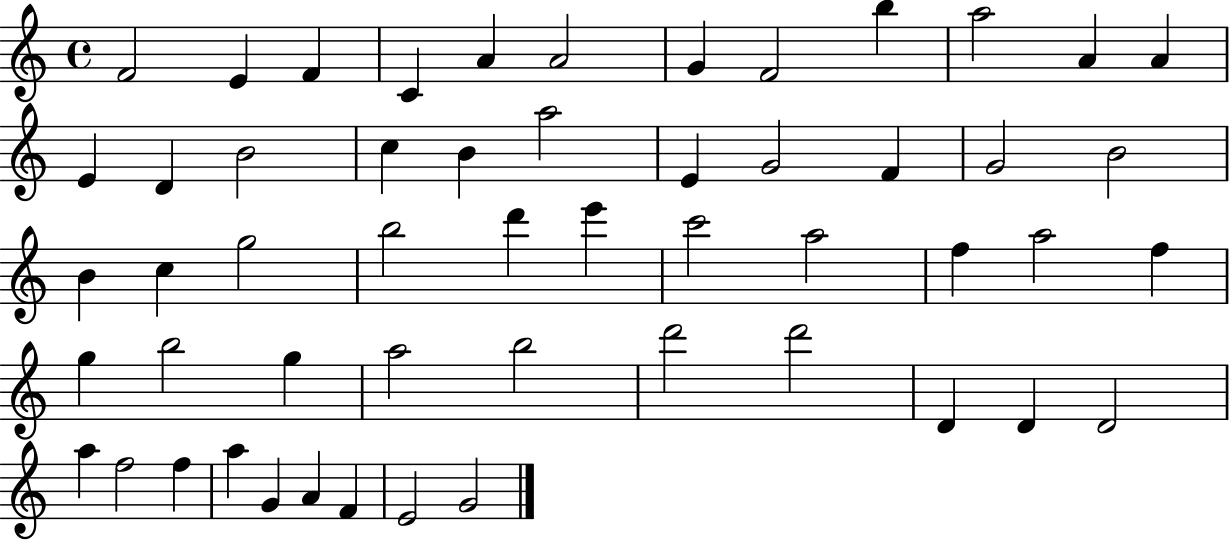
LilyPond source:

{
  \clef treble
  \time 4/4
  \defaultTimeSignature
  \key c \major
  f'2 e'4 f'4 | c'4 a'4 a'2 | g'4 f'2 b''4 | a''2 a'4 a'4 | \break e'4 d'4 b'2 | c''4 b'4 a''2 | e'4 g'2 f'4 | g'2 b'2 | \break b'4 c''4 g''2 | b''2 d'''4 e'''4 | c'''2 a''2 | f''4 a''2 f''4 | \break g''4 b''2 g''4 | a''2 b''2 | d'''2 d'''2 | d'4 d'4 d'2 | \break a''4 f''2 f''4 | a''4 g'4 a'4 f'4 | e'2 g'2 | \bar "|."
}